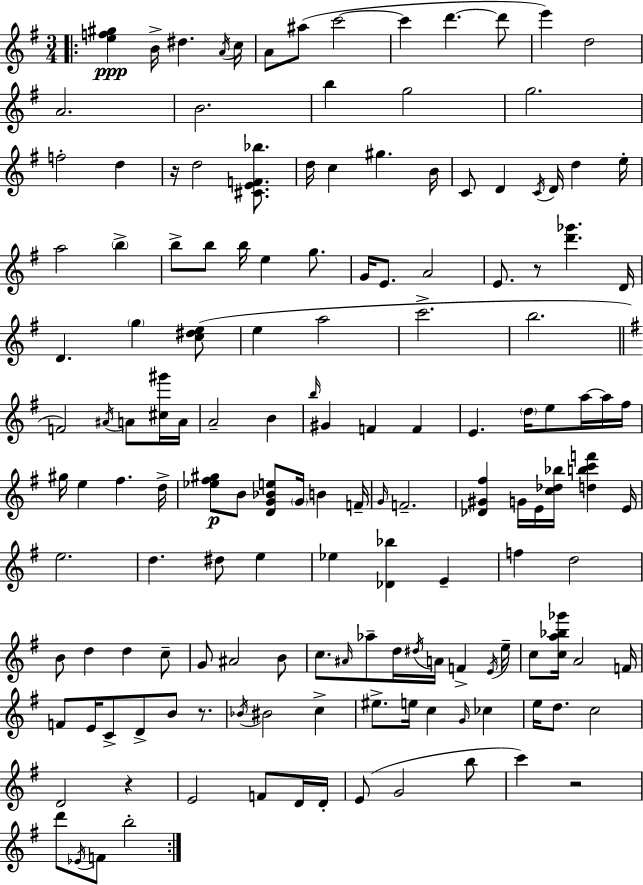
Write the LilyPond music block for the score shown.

{
  \clef treble
  \numericTimeSignature
  \time 3/4
  \key g \major
  \repeat volta 2 { \bar ".|:" <e'' f'' gis''>4\ppp b'16-> dis''4. \acciaccatura { a'16 } c''16 | a'8 ais''8( c'''2~ | c'''4 d'''4.~ d'''8 | e'''4) d''2 | \break a'2. | b'2. | b''4 g''2 | g''2. | \break f''2-. d''4 | r16 d''2 <cis' e' f' bes''>8. | d''16 c''4 gis''4. b'16 | c'8 d'4 \acciaccatura { c'16 } d'16 d''4 e''16-. | \break a''2 \parenthesize b''4-> | b''8-> b''8 b''16 e''4 g''8. | g'16 e'8. a'2 | e'8. r8 <d''' ges'''>4. d'16 | \break d'4. \parenthesize g''4 <c'' dis'' e''>8( | e''4 a''2 | c'''2.-> | b''2. | \break \bar "||" \break \key g \major f'2) \acciaccatura { ais'16 } a'8 <cis'' gis'''>16 a'16 | a'2-- b'4 | \grace { b''16 } gis'4 f'4 f'4 | e'4. \parenthesize d''16 e''8 a''16~ a''16 fis''16 | \break gis''16 e''4 fis''4. d''16-> | <ees'' fis'' gis''>8\p b'8 <d' g' bes' e''>8 \parenthesize g'16 b'4 f'16-- | \grace { g'16 } f'2.-- | <des' gis' fis''>4 g'16 e'16 <c'' des'' bes''>16 <d'' b'' c''' f'''>4 e'16 | \break e''2. | d''4. dis''8 e''4 | ees''4 <des' bes''>4 e'4-- | f''4 d''2 | \break b'8 d''4 d''4 c''8-- | g'8 ais'2 b'8 | c''8. \grace { ais'16 } aes''8-- d''16 \acciaccatura { dis''16 } a'16 f'4-> \acciaccatura { e'16 } e''16-- | c''8 <c'' a'' bes'' ges'''>16 a'2 f'16 | \break f'8 e'16 c'8-> d'8-> b'8 r8. | \acciaccatura { bes'16 } bis'2 c''4-> | eis''8.-> e''16 c''4 \grace { g'16 } ces''4 | e''16 d''8. c''2 | \break d'2 r4 | e'2 f'8 d'16 d'16-. | e'8( g'2 b''8 | c'''4) r2 | \break d'''8 \acciaccatura { ees'16 } f'8 b''2-. | }
}